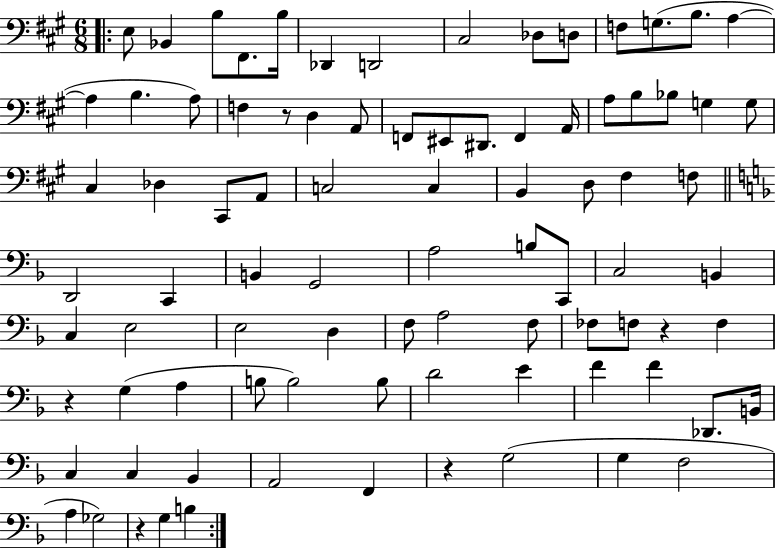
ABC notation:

X:1
T:
M:6/8
L:1/8
K:A clef=bass
|: E, _B,,2 =B, F,,3/2 =B,/2 | _D,,2 =D,,4 | C,4 _D, =D, | =F, (=G,3/2 B,3/2 A,2- |
A,2 B,3 A,) | =F,2 z D,2 A,, | =F,, ^E,, ^D,,3/2 =F,,2 A,,/2 | A, B, _B, =G,2 =G, |
C,2 _D,2 C,, A,, | =C,4 =C,2 | B,,2 D, F,2 =F, ||
K:F clef=bass
D,,4 C,,2 | =B,,2 G,,4 | A,4 =B, C,, | C,4 =B,,2 |
C,2 E,4 | E,4 D,2 | F, A,4 F, | _F, =F, z2 =F,2 |
z2 (G,2 A,2 | =B, =B,4) =B, | D4 E2 | F2 F2 _D,,3/2 =B,,/2 |
C,2 C,2 B,,2 | A,,4 F,,2 | z2 (G,4 | G,2 F,4 |
A,2 _G,4) | z2 G,2 =B,2 :|